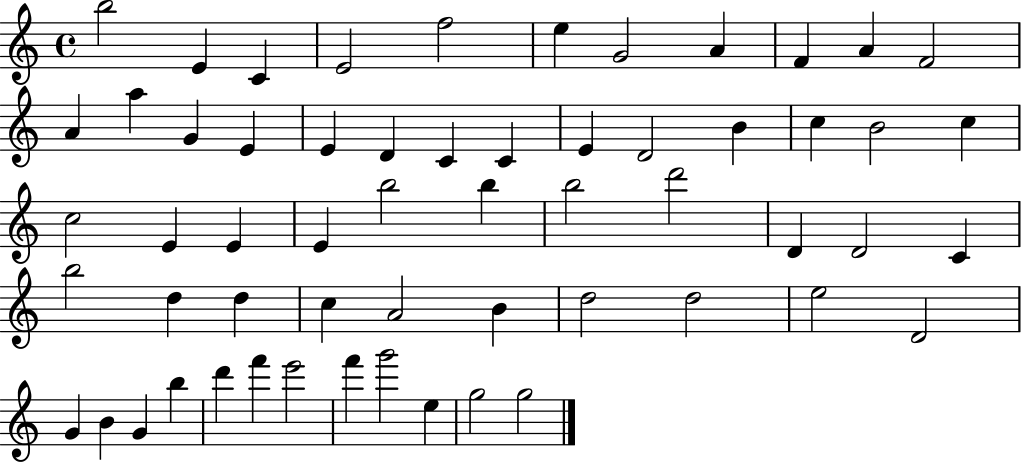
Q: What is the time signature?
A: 4/4